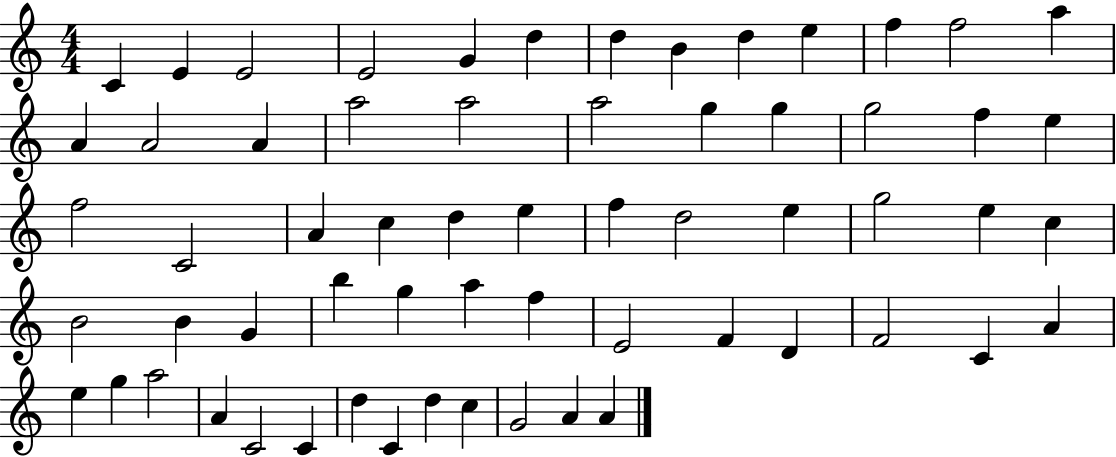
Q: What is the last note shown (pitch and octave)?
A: A4